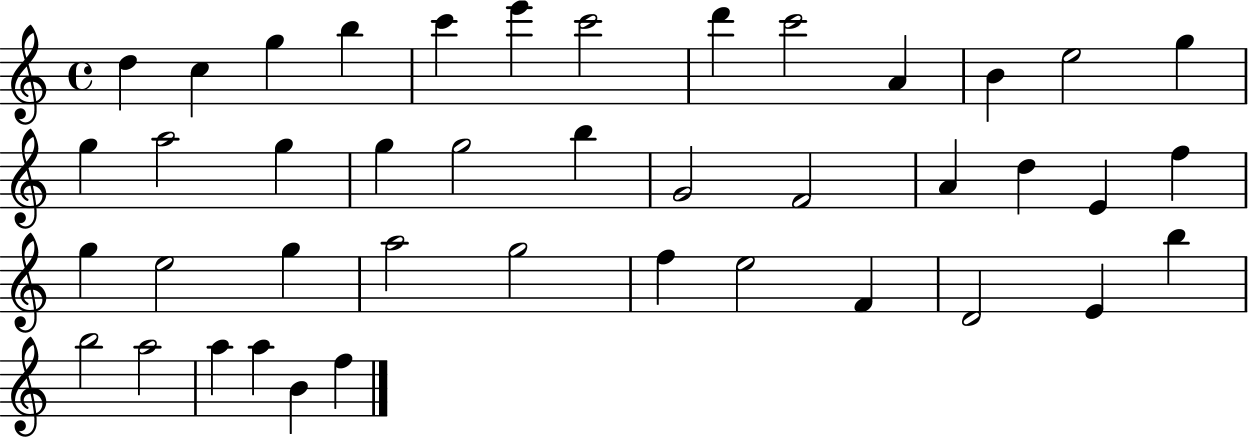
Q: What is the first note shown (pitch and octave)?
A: D5